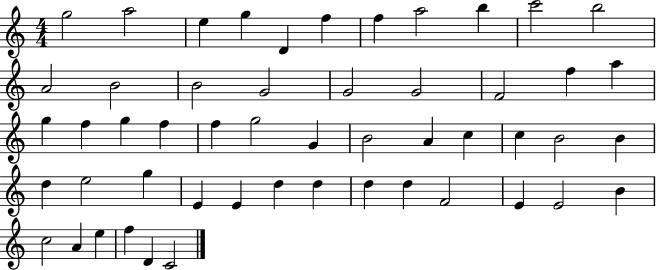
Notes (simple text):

G5/h A5/h E5/q G5/q D4/q F5/q F5/q A5/h B5/q C6/h B5/h A4/h B4/h B4/h G4/h G4/h G4/h F4/h F5/q A5/q G5/q F5/q G5/q F5/q F5/q G5/h G4/q B4/h A4/q C5/q C5/q B4/h B4/q D5/q E5/h G5/q E4/q E4/q D5/q D5/q D5/q D5/q F4/h E4/q E4/h B4/q C5/h A4/q E5/q F5/q D4/q C4/h